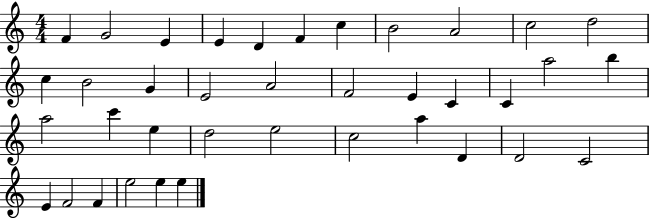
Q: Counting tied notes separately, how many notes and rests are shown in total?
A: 38